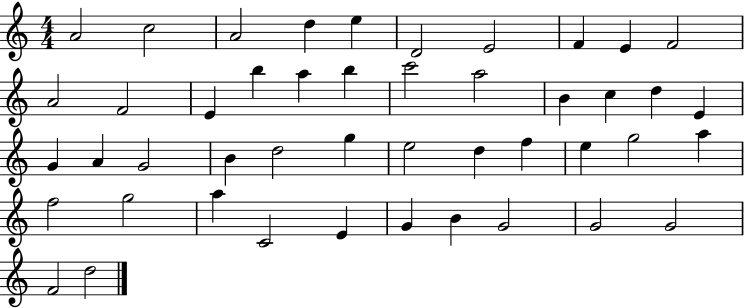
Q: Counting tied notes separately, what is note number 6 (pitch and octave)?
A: D4